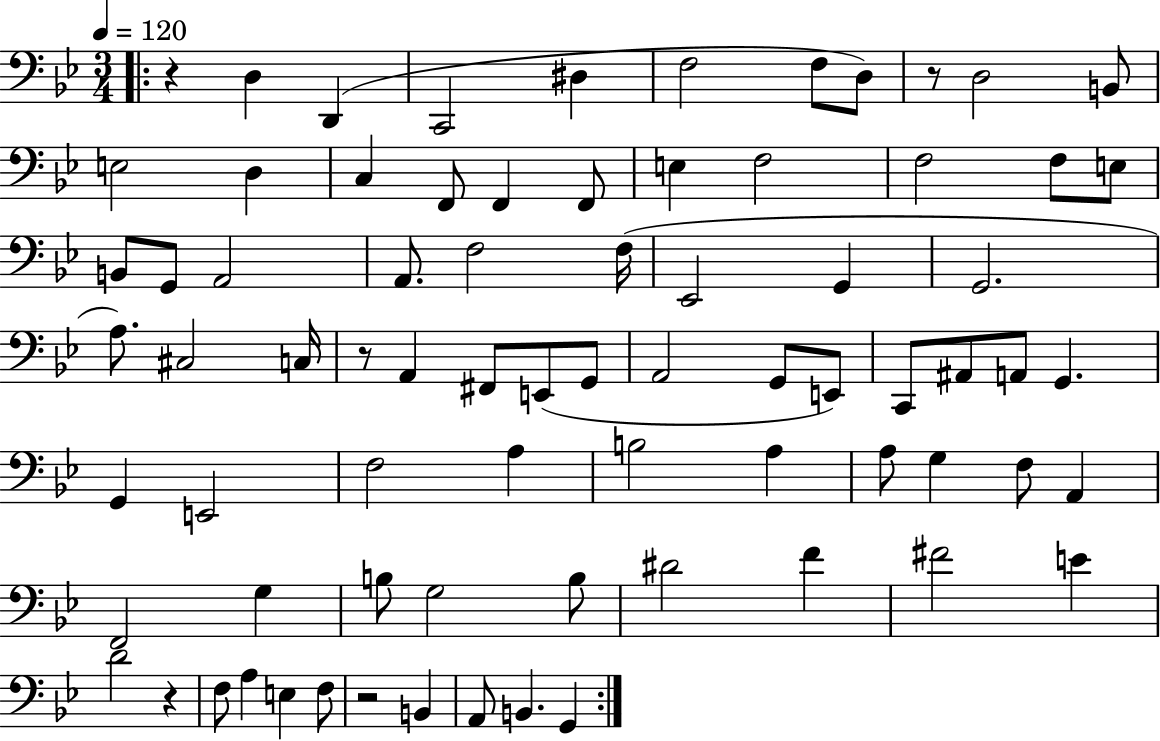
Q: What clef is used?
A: bass